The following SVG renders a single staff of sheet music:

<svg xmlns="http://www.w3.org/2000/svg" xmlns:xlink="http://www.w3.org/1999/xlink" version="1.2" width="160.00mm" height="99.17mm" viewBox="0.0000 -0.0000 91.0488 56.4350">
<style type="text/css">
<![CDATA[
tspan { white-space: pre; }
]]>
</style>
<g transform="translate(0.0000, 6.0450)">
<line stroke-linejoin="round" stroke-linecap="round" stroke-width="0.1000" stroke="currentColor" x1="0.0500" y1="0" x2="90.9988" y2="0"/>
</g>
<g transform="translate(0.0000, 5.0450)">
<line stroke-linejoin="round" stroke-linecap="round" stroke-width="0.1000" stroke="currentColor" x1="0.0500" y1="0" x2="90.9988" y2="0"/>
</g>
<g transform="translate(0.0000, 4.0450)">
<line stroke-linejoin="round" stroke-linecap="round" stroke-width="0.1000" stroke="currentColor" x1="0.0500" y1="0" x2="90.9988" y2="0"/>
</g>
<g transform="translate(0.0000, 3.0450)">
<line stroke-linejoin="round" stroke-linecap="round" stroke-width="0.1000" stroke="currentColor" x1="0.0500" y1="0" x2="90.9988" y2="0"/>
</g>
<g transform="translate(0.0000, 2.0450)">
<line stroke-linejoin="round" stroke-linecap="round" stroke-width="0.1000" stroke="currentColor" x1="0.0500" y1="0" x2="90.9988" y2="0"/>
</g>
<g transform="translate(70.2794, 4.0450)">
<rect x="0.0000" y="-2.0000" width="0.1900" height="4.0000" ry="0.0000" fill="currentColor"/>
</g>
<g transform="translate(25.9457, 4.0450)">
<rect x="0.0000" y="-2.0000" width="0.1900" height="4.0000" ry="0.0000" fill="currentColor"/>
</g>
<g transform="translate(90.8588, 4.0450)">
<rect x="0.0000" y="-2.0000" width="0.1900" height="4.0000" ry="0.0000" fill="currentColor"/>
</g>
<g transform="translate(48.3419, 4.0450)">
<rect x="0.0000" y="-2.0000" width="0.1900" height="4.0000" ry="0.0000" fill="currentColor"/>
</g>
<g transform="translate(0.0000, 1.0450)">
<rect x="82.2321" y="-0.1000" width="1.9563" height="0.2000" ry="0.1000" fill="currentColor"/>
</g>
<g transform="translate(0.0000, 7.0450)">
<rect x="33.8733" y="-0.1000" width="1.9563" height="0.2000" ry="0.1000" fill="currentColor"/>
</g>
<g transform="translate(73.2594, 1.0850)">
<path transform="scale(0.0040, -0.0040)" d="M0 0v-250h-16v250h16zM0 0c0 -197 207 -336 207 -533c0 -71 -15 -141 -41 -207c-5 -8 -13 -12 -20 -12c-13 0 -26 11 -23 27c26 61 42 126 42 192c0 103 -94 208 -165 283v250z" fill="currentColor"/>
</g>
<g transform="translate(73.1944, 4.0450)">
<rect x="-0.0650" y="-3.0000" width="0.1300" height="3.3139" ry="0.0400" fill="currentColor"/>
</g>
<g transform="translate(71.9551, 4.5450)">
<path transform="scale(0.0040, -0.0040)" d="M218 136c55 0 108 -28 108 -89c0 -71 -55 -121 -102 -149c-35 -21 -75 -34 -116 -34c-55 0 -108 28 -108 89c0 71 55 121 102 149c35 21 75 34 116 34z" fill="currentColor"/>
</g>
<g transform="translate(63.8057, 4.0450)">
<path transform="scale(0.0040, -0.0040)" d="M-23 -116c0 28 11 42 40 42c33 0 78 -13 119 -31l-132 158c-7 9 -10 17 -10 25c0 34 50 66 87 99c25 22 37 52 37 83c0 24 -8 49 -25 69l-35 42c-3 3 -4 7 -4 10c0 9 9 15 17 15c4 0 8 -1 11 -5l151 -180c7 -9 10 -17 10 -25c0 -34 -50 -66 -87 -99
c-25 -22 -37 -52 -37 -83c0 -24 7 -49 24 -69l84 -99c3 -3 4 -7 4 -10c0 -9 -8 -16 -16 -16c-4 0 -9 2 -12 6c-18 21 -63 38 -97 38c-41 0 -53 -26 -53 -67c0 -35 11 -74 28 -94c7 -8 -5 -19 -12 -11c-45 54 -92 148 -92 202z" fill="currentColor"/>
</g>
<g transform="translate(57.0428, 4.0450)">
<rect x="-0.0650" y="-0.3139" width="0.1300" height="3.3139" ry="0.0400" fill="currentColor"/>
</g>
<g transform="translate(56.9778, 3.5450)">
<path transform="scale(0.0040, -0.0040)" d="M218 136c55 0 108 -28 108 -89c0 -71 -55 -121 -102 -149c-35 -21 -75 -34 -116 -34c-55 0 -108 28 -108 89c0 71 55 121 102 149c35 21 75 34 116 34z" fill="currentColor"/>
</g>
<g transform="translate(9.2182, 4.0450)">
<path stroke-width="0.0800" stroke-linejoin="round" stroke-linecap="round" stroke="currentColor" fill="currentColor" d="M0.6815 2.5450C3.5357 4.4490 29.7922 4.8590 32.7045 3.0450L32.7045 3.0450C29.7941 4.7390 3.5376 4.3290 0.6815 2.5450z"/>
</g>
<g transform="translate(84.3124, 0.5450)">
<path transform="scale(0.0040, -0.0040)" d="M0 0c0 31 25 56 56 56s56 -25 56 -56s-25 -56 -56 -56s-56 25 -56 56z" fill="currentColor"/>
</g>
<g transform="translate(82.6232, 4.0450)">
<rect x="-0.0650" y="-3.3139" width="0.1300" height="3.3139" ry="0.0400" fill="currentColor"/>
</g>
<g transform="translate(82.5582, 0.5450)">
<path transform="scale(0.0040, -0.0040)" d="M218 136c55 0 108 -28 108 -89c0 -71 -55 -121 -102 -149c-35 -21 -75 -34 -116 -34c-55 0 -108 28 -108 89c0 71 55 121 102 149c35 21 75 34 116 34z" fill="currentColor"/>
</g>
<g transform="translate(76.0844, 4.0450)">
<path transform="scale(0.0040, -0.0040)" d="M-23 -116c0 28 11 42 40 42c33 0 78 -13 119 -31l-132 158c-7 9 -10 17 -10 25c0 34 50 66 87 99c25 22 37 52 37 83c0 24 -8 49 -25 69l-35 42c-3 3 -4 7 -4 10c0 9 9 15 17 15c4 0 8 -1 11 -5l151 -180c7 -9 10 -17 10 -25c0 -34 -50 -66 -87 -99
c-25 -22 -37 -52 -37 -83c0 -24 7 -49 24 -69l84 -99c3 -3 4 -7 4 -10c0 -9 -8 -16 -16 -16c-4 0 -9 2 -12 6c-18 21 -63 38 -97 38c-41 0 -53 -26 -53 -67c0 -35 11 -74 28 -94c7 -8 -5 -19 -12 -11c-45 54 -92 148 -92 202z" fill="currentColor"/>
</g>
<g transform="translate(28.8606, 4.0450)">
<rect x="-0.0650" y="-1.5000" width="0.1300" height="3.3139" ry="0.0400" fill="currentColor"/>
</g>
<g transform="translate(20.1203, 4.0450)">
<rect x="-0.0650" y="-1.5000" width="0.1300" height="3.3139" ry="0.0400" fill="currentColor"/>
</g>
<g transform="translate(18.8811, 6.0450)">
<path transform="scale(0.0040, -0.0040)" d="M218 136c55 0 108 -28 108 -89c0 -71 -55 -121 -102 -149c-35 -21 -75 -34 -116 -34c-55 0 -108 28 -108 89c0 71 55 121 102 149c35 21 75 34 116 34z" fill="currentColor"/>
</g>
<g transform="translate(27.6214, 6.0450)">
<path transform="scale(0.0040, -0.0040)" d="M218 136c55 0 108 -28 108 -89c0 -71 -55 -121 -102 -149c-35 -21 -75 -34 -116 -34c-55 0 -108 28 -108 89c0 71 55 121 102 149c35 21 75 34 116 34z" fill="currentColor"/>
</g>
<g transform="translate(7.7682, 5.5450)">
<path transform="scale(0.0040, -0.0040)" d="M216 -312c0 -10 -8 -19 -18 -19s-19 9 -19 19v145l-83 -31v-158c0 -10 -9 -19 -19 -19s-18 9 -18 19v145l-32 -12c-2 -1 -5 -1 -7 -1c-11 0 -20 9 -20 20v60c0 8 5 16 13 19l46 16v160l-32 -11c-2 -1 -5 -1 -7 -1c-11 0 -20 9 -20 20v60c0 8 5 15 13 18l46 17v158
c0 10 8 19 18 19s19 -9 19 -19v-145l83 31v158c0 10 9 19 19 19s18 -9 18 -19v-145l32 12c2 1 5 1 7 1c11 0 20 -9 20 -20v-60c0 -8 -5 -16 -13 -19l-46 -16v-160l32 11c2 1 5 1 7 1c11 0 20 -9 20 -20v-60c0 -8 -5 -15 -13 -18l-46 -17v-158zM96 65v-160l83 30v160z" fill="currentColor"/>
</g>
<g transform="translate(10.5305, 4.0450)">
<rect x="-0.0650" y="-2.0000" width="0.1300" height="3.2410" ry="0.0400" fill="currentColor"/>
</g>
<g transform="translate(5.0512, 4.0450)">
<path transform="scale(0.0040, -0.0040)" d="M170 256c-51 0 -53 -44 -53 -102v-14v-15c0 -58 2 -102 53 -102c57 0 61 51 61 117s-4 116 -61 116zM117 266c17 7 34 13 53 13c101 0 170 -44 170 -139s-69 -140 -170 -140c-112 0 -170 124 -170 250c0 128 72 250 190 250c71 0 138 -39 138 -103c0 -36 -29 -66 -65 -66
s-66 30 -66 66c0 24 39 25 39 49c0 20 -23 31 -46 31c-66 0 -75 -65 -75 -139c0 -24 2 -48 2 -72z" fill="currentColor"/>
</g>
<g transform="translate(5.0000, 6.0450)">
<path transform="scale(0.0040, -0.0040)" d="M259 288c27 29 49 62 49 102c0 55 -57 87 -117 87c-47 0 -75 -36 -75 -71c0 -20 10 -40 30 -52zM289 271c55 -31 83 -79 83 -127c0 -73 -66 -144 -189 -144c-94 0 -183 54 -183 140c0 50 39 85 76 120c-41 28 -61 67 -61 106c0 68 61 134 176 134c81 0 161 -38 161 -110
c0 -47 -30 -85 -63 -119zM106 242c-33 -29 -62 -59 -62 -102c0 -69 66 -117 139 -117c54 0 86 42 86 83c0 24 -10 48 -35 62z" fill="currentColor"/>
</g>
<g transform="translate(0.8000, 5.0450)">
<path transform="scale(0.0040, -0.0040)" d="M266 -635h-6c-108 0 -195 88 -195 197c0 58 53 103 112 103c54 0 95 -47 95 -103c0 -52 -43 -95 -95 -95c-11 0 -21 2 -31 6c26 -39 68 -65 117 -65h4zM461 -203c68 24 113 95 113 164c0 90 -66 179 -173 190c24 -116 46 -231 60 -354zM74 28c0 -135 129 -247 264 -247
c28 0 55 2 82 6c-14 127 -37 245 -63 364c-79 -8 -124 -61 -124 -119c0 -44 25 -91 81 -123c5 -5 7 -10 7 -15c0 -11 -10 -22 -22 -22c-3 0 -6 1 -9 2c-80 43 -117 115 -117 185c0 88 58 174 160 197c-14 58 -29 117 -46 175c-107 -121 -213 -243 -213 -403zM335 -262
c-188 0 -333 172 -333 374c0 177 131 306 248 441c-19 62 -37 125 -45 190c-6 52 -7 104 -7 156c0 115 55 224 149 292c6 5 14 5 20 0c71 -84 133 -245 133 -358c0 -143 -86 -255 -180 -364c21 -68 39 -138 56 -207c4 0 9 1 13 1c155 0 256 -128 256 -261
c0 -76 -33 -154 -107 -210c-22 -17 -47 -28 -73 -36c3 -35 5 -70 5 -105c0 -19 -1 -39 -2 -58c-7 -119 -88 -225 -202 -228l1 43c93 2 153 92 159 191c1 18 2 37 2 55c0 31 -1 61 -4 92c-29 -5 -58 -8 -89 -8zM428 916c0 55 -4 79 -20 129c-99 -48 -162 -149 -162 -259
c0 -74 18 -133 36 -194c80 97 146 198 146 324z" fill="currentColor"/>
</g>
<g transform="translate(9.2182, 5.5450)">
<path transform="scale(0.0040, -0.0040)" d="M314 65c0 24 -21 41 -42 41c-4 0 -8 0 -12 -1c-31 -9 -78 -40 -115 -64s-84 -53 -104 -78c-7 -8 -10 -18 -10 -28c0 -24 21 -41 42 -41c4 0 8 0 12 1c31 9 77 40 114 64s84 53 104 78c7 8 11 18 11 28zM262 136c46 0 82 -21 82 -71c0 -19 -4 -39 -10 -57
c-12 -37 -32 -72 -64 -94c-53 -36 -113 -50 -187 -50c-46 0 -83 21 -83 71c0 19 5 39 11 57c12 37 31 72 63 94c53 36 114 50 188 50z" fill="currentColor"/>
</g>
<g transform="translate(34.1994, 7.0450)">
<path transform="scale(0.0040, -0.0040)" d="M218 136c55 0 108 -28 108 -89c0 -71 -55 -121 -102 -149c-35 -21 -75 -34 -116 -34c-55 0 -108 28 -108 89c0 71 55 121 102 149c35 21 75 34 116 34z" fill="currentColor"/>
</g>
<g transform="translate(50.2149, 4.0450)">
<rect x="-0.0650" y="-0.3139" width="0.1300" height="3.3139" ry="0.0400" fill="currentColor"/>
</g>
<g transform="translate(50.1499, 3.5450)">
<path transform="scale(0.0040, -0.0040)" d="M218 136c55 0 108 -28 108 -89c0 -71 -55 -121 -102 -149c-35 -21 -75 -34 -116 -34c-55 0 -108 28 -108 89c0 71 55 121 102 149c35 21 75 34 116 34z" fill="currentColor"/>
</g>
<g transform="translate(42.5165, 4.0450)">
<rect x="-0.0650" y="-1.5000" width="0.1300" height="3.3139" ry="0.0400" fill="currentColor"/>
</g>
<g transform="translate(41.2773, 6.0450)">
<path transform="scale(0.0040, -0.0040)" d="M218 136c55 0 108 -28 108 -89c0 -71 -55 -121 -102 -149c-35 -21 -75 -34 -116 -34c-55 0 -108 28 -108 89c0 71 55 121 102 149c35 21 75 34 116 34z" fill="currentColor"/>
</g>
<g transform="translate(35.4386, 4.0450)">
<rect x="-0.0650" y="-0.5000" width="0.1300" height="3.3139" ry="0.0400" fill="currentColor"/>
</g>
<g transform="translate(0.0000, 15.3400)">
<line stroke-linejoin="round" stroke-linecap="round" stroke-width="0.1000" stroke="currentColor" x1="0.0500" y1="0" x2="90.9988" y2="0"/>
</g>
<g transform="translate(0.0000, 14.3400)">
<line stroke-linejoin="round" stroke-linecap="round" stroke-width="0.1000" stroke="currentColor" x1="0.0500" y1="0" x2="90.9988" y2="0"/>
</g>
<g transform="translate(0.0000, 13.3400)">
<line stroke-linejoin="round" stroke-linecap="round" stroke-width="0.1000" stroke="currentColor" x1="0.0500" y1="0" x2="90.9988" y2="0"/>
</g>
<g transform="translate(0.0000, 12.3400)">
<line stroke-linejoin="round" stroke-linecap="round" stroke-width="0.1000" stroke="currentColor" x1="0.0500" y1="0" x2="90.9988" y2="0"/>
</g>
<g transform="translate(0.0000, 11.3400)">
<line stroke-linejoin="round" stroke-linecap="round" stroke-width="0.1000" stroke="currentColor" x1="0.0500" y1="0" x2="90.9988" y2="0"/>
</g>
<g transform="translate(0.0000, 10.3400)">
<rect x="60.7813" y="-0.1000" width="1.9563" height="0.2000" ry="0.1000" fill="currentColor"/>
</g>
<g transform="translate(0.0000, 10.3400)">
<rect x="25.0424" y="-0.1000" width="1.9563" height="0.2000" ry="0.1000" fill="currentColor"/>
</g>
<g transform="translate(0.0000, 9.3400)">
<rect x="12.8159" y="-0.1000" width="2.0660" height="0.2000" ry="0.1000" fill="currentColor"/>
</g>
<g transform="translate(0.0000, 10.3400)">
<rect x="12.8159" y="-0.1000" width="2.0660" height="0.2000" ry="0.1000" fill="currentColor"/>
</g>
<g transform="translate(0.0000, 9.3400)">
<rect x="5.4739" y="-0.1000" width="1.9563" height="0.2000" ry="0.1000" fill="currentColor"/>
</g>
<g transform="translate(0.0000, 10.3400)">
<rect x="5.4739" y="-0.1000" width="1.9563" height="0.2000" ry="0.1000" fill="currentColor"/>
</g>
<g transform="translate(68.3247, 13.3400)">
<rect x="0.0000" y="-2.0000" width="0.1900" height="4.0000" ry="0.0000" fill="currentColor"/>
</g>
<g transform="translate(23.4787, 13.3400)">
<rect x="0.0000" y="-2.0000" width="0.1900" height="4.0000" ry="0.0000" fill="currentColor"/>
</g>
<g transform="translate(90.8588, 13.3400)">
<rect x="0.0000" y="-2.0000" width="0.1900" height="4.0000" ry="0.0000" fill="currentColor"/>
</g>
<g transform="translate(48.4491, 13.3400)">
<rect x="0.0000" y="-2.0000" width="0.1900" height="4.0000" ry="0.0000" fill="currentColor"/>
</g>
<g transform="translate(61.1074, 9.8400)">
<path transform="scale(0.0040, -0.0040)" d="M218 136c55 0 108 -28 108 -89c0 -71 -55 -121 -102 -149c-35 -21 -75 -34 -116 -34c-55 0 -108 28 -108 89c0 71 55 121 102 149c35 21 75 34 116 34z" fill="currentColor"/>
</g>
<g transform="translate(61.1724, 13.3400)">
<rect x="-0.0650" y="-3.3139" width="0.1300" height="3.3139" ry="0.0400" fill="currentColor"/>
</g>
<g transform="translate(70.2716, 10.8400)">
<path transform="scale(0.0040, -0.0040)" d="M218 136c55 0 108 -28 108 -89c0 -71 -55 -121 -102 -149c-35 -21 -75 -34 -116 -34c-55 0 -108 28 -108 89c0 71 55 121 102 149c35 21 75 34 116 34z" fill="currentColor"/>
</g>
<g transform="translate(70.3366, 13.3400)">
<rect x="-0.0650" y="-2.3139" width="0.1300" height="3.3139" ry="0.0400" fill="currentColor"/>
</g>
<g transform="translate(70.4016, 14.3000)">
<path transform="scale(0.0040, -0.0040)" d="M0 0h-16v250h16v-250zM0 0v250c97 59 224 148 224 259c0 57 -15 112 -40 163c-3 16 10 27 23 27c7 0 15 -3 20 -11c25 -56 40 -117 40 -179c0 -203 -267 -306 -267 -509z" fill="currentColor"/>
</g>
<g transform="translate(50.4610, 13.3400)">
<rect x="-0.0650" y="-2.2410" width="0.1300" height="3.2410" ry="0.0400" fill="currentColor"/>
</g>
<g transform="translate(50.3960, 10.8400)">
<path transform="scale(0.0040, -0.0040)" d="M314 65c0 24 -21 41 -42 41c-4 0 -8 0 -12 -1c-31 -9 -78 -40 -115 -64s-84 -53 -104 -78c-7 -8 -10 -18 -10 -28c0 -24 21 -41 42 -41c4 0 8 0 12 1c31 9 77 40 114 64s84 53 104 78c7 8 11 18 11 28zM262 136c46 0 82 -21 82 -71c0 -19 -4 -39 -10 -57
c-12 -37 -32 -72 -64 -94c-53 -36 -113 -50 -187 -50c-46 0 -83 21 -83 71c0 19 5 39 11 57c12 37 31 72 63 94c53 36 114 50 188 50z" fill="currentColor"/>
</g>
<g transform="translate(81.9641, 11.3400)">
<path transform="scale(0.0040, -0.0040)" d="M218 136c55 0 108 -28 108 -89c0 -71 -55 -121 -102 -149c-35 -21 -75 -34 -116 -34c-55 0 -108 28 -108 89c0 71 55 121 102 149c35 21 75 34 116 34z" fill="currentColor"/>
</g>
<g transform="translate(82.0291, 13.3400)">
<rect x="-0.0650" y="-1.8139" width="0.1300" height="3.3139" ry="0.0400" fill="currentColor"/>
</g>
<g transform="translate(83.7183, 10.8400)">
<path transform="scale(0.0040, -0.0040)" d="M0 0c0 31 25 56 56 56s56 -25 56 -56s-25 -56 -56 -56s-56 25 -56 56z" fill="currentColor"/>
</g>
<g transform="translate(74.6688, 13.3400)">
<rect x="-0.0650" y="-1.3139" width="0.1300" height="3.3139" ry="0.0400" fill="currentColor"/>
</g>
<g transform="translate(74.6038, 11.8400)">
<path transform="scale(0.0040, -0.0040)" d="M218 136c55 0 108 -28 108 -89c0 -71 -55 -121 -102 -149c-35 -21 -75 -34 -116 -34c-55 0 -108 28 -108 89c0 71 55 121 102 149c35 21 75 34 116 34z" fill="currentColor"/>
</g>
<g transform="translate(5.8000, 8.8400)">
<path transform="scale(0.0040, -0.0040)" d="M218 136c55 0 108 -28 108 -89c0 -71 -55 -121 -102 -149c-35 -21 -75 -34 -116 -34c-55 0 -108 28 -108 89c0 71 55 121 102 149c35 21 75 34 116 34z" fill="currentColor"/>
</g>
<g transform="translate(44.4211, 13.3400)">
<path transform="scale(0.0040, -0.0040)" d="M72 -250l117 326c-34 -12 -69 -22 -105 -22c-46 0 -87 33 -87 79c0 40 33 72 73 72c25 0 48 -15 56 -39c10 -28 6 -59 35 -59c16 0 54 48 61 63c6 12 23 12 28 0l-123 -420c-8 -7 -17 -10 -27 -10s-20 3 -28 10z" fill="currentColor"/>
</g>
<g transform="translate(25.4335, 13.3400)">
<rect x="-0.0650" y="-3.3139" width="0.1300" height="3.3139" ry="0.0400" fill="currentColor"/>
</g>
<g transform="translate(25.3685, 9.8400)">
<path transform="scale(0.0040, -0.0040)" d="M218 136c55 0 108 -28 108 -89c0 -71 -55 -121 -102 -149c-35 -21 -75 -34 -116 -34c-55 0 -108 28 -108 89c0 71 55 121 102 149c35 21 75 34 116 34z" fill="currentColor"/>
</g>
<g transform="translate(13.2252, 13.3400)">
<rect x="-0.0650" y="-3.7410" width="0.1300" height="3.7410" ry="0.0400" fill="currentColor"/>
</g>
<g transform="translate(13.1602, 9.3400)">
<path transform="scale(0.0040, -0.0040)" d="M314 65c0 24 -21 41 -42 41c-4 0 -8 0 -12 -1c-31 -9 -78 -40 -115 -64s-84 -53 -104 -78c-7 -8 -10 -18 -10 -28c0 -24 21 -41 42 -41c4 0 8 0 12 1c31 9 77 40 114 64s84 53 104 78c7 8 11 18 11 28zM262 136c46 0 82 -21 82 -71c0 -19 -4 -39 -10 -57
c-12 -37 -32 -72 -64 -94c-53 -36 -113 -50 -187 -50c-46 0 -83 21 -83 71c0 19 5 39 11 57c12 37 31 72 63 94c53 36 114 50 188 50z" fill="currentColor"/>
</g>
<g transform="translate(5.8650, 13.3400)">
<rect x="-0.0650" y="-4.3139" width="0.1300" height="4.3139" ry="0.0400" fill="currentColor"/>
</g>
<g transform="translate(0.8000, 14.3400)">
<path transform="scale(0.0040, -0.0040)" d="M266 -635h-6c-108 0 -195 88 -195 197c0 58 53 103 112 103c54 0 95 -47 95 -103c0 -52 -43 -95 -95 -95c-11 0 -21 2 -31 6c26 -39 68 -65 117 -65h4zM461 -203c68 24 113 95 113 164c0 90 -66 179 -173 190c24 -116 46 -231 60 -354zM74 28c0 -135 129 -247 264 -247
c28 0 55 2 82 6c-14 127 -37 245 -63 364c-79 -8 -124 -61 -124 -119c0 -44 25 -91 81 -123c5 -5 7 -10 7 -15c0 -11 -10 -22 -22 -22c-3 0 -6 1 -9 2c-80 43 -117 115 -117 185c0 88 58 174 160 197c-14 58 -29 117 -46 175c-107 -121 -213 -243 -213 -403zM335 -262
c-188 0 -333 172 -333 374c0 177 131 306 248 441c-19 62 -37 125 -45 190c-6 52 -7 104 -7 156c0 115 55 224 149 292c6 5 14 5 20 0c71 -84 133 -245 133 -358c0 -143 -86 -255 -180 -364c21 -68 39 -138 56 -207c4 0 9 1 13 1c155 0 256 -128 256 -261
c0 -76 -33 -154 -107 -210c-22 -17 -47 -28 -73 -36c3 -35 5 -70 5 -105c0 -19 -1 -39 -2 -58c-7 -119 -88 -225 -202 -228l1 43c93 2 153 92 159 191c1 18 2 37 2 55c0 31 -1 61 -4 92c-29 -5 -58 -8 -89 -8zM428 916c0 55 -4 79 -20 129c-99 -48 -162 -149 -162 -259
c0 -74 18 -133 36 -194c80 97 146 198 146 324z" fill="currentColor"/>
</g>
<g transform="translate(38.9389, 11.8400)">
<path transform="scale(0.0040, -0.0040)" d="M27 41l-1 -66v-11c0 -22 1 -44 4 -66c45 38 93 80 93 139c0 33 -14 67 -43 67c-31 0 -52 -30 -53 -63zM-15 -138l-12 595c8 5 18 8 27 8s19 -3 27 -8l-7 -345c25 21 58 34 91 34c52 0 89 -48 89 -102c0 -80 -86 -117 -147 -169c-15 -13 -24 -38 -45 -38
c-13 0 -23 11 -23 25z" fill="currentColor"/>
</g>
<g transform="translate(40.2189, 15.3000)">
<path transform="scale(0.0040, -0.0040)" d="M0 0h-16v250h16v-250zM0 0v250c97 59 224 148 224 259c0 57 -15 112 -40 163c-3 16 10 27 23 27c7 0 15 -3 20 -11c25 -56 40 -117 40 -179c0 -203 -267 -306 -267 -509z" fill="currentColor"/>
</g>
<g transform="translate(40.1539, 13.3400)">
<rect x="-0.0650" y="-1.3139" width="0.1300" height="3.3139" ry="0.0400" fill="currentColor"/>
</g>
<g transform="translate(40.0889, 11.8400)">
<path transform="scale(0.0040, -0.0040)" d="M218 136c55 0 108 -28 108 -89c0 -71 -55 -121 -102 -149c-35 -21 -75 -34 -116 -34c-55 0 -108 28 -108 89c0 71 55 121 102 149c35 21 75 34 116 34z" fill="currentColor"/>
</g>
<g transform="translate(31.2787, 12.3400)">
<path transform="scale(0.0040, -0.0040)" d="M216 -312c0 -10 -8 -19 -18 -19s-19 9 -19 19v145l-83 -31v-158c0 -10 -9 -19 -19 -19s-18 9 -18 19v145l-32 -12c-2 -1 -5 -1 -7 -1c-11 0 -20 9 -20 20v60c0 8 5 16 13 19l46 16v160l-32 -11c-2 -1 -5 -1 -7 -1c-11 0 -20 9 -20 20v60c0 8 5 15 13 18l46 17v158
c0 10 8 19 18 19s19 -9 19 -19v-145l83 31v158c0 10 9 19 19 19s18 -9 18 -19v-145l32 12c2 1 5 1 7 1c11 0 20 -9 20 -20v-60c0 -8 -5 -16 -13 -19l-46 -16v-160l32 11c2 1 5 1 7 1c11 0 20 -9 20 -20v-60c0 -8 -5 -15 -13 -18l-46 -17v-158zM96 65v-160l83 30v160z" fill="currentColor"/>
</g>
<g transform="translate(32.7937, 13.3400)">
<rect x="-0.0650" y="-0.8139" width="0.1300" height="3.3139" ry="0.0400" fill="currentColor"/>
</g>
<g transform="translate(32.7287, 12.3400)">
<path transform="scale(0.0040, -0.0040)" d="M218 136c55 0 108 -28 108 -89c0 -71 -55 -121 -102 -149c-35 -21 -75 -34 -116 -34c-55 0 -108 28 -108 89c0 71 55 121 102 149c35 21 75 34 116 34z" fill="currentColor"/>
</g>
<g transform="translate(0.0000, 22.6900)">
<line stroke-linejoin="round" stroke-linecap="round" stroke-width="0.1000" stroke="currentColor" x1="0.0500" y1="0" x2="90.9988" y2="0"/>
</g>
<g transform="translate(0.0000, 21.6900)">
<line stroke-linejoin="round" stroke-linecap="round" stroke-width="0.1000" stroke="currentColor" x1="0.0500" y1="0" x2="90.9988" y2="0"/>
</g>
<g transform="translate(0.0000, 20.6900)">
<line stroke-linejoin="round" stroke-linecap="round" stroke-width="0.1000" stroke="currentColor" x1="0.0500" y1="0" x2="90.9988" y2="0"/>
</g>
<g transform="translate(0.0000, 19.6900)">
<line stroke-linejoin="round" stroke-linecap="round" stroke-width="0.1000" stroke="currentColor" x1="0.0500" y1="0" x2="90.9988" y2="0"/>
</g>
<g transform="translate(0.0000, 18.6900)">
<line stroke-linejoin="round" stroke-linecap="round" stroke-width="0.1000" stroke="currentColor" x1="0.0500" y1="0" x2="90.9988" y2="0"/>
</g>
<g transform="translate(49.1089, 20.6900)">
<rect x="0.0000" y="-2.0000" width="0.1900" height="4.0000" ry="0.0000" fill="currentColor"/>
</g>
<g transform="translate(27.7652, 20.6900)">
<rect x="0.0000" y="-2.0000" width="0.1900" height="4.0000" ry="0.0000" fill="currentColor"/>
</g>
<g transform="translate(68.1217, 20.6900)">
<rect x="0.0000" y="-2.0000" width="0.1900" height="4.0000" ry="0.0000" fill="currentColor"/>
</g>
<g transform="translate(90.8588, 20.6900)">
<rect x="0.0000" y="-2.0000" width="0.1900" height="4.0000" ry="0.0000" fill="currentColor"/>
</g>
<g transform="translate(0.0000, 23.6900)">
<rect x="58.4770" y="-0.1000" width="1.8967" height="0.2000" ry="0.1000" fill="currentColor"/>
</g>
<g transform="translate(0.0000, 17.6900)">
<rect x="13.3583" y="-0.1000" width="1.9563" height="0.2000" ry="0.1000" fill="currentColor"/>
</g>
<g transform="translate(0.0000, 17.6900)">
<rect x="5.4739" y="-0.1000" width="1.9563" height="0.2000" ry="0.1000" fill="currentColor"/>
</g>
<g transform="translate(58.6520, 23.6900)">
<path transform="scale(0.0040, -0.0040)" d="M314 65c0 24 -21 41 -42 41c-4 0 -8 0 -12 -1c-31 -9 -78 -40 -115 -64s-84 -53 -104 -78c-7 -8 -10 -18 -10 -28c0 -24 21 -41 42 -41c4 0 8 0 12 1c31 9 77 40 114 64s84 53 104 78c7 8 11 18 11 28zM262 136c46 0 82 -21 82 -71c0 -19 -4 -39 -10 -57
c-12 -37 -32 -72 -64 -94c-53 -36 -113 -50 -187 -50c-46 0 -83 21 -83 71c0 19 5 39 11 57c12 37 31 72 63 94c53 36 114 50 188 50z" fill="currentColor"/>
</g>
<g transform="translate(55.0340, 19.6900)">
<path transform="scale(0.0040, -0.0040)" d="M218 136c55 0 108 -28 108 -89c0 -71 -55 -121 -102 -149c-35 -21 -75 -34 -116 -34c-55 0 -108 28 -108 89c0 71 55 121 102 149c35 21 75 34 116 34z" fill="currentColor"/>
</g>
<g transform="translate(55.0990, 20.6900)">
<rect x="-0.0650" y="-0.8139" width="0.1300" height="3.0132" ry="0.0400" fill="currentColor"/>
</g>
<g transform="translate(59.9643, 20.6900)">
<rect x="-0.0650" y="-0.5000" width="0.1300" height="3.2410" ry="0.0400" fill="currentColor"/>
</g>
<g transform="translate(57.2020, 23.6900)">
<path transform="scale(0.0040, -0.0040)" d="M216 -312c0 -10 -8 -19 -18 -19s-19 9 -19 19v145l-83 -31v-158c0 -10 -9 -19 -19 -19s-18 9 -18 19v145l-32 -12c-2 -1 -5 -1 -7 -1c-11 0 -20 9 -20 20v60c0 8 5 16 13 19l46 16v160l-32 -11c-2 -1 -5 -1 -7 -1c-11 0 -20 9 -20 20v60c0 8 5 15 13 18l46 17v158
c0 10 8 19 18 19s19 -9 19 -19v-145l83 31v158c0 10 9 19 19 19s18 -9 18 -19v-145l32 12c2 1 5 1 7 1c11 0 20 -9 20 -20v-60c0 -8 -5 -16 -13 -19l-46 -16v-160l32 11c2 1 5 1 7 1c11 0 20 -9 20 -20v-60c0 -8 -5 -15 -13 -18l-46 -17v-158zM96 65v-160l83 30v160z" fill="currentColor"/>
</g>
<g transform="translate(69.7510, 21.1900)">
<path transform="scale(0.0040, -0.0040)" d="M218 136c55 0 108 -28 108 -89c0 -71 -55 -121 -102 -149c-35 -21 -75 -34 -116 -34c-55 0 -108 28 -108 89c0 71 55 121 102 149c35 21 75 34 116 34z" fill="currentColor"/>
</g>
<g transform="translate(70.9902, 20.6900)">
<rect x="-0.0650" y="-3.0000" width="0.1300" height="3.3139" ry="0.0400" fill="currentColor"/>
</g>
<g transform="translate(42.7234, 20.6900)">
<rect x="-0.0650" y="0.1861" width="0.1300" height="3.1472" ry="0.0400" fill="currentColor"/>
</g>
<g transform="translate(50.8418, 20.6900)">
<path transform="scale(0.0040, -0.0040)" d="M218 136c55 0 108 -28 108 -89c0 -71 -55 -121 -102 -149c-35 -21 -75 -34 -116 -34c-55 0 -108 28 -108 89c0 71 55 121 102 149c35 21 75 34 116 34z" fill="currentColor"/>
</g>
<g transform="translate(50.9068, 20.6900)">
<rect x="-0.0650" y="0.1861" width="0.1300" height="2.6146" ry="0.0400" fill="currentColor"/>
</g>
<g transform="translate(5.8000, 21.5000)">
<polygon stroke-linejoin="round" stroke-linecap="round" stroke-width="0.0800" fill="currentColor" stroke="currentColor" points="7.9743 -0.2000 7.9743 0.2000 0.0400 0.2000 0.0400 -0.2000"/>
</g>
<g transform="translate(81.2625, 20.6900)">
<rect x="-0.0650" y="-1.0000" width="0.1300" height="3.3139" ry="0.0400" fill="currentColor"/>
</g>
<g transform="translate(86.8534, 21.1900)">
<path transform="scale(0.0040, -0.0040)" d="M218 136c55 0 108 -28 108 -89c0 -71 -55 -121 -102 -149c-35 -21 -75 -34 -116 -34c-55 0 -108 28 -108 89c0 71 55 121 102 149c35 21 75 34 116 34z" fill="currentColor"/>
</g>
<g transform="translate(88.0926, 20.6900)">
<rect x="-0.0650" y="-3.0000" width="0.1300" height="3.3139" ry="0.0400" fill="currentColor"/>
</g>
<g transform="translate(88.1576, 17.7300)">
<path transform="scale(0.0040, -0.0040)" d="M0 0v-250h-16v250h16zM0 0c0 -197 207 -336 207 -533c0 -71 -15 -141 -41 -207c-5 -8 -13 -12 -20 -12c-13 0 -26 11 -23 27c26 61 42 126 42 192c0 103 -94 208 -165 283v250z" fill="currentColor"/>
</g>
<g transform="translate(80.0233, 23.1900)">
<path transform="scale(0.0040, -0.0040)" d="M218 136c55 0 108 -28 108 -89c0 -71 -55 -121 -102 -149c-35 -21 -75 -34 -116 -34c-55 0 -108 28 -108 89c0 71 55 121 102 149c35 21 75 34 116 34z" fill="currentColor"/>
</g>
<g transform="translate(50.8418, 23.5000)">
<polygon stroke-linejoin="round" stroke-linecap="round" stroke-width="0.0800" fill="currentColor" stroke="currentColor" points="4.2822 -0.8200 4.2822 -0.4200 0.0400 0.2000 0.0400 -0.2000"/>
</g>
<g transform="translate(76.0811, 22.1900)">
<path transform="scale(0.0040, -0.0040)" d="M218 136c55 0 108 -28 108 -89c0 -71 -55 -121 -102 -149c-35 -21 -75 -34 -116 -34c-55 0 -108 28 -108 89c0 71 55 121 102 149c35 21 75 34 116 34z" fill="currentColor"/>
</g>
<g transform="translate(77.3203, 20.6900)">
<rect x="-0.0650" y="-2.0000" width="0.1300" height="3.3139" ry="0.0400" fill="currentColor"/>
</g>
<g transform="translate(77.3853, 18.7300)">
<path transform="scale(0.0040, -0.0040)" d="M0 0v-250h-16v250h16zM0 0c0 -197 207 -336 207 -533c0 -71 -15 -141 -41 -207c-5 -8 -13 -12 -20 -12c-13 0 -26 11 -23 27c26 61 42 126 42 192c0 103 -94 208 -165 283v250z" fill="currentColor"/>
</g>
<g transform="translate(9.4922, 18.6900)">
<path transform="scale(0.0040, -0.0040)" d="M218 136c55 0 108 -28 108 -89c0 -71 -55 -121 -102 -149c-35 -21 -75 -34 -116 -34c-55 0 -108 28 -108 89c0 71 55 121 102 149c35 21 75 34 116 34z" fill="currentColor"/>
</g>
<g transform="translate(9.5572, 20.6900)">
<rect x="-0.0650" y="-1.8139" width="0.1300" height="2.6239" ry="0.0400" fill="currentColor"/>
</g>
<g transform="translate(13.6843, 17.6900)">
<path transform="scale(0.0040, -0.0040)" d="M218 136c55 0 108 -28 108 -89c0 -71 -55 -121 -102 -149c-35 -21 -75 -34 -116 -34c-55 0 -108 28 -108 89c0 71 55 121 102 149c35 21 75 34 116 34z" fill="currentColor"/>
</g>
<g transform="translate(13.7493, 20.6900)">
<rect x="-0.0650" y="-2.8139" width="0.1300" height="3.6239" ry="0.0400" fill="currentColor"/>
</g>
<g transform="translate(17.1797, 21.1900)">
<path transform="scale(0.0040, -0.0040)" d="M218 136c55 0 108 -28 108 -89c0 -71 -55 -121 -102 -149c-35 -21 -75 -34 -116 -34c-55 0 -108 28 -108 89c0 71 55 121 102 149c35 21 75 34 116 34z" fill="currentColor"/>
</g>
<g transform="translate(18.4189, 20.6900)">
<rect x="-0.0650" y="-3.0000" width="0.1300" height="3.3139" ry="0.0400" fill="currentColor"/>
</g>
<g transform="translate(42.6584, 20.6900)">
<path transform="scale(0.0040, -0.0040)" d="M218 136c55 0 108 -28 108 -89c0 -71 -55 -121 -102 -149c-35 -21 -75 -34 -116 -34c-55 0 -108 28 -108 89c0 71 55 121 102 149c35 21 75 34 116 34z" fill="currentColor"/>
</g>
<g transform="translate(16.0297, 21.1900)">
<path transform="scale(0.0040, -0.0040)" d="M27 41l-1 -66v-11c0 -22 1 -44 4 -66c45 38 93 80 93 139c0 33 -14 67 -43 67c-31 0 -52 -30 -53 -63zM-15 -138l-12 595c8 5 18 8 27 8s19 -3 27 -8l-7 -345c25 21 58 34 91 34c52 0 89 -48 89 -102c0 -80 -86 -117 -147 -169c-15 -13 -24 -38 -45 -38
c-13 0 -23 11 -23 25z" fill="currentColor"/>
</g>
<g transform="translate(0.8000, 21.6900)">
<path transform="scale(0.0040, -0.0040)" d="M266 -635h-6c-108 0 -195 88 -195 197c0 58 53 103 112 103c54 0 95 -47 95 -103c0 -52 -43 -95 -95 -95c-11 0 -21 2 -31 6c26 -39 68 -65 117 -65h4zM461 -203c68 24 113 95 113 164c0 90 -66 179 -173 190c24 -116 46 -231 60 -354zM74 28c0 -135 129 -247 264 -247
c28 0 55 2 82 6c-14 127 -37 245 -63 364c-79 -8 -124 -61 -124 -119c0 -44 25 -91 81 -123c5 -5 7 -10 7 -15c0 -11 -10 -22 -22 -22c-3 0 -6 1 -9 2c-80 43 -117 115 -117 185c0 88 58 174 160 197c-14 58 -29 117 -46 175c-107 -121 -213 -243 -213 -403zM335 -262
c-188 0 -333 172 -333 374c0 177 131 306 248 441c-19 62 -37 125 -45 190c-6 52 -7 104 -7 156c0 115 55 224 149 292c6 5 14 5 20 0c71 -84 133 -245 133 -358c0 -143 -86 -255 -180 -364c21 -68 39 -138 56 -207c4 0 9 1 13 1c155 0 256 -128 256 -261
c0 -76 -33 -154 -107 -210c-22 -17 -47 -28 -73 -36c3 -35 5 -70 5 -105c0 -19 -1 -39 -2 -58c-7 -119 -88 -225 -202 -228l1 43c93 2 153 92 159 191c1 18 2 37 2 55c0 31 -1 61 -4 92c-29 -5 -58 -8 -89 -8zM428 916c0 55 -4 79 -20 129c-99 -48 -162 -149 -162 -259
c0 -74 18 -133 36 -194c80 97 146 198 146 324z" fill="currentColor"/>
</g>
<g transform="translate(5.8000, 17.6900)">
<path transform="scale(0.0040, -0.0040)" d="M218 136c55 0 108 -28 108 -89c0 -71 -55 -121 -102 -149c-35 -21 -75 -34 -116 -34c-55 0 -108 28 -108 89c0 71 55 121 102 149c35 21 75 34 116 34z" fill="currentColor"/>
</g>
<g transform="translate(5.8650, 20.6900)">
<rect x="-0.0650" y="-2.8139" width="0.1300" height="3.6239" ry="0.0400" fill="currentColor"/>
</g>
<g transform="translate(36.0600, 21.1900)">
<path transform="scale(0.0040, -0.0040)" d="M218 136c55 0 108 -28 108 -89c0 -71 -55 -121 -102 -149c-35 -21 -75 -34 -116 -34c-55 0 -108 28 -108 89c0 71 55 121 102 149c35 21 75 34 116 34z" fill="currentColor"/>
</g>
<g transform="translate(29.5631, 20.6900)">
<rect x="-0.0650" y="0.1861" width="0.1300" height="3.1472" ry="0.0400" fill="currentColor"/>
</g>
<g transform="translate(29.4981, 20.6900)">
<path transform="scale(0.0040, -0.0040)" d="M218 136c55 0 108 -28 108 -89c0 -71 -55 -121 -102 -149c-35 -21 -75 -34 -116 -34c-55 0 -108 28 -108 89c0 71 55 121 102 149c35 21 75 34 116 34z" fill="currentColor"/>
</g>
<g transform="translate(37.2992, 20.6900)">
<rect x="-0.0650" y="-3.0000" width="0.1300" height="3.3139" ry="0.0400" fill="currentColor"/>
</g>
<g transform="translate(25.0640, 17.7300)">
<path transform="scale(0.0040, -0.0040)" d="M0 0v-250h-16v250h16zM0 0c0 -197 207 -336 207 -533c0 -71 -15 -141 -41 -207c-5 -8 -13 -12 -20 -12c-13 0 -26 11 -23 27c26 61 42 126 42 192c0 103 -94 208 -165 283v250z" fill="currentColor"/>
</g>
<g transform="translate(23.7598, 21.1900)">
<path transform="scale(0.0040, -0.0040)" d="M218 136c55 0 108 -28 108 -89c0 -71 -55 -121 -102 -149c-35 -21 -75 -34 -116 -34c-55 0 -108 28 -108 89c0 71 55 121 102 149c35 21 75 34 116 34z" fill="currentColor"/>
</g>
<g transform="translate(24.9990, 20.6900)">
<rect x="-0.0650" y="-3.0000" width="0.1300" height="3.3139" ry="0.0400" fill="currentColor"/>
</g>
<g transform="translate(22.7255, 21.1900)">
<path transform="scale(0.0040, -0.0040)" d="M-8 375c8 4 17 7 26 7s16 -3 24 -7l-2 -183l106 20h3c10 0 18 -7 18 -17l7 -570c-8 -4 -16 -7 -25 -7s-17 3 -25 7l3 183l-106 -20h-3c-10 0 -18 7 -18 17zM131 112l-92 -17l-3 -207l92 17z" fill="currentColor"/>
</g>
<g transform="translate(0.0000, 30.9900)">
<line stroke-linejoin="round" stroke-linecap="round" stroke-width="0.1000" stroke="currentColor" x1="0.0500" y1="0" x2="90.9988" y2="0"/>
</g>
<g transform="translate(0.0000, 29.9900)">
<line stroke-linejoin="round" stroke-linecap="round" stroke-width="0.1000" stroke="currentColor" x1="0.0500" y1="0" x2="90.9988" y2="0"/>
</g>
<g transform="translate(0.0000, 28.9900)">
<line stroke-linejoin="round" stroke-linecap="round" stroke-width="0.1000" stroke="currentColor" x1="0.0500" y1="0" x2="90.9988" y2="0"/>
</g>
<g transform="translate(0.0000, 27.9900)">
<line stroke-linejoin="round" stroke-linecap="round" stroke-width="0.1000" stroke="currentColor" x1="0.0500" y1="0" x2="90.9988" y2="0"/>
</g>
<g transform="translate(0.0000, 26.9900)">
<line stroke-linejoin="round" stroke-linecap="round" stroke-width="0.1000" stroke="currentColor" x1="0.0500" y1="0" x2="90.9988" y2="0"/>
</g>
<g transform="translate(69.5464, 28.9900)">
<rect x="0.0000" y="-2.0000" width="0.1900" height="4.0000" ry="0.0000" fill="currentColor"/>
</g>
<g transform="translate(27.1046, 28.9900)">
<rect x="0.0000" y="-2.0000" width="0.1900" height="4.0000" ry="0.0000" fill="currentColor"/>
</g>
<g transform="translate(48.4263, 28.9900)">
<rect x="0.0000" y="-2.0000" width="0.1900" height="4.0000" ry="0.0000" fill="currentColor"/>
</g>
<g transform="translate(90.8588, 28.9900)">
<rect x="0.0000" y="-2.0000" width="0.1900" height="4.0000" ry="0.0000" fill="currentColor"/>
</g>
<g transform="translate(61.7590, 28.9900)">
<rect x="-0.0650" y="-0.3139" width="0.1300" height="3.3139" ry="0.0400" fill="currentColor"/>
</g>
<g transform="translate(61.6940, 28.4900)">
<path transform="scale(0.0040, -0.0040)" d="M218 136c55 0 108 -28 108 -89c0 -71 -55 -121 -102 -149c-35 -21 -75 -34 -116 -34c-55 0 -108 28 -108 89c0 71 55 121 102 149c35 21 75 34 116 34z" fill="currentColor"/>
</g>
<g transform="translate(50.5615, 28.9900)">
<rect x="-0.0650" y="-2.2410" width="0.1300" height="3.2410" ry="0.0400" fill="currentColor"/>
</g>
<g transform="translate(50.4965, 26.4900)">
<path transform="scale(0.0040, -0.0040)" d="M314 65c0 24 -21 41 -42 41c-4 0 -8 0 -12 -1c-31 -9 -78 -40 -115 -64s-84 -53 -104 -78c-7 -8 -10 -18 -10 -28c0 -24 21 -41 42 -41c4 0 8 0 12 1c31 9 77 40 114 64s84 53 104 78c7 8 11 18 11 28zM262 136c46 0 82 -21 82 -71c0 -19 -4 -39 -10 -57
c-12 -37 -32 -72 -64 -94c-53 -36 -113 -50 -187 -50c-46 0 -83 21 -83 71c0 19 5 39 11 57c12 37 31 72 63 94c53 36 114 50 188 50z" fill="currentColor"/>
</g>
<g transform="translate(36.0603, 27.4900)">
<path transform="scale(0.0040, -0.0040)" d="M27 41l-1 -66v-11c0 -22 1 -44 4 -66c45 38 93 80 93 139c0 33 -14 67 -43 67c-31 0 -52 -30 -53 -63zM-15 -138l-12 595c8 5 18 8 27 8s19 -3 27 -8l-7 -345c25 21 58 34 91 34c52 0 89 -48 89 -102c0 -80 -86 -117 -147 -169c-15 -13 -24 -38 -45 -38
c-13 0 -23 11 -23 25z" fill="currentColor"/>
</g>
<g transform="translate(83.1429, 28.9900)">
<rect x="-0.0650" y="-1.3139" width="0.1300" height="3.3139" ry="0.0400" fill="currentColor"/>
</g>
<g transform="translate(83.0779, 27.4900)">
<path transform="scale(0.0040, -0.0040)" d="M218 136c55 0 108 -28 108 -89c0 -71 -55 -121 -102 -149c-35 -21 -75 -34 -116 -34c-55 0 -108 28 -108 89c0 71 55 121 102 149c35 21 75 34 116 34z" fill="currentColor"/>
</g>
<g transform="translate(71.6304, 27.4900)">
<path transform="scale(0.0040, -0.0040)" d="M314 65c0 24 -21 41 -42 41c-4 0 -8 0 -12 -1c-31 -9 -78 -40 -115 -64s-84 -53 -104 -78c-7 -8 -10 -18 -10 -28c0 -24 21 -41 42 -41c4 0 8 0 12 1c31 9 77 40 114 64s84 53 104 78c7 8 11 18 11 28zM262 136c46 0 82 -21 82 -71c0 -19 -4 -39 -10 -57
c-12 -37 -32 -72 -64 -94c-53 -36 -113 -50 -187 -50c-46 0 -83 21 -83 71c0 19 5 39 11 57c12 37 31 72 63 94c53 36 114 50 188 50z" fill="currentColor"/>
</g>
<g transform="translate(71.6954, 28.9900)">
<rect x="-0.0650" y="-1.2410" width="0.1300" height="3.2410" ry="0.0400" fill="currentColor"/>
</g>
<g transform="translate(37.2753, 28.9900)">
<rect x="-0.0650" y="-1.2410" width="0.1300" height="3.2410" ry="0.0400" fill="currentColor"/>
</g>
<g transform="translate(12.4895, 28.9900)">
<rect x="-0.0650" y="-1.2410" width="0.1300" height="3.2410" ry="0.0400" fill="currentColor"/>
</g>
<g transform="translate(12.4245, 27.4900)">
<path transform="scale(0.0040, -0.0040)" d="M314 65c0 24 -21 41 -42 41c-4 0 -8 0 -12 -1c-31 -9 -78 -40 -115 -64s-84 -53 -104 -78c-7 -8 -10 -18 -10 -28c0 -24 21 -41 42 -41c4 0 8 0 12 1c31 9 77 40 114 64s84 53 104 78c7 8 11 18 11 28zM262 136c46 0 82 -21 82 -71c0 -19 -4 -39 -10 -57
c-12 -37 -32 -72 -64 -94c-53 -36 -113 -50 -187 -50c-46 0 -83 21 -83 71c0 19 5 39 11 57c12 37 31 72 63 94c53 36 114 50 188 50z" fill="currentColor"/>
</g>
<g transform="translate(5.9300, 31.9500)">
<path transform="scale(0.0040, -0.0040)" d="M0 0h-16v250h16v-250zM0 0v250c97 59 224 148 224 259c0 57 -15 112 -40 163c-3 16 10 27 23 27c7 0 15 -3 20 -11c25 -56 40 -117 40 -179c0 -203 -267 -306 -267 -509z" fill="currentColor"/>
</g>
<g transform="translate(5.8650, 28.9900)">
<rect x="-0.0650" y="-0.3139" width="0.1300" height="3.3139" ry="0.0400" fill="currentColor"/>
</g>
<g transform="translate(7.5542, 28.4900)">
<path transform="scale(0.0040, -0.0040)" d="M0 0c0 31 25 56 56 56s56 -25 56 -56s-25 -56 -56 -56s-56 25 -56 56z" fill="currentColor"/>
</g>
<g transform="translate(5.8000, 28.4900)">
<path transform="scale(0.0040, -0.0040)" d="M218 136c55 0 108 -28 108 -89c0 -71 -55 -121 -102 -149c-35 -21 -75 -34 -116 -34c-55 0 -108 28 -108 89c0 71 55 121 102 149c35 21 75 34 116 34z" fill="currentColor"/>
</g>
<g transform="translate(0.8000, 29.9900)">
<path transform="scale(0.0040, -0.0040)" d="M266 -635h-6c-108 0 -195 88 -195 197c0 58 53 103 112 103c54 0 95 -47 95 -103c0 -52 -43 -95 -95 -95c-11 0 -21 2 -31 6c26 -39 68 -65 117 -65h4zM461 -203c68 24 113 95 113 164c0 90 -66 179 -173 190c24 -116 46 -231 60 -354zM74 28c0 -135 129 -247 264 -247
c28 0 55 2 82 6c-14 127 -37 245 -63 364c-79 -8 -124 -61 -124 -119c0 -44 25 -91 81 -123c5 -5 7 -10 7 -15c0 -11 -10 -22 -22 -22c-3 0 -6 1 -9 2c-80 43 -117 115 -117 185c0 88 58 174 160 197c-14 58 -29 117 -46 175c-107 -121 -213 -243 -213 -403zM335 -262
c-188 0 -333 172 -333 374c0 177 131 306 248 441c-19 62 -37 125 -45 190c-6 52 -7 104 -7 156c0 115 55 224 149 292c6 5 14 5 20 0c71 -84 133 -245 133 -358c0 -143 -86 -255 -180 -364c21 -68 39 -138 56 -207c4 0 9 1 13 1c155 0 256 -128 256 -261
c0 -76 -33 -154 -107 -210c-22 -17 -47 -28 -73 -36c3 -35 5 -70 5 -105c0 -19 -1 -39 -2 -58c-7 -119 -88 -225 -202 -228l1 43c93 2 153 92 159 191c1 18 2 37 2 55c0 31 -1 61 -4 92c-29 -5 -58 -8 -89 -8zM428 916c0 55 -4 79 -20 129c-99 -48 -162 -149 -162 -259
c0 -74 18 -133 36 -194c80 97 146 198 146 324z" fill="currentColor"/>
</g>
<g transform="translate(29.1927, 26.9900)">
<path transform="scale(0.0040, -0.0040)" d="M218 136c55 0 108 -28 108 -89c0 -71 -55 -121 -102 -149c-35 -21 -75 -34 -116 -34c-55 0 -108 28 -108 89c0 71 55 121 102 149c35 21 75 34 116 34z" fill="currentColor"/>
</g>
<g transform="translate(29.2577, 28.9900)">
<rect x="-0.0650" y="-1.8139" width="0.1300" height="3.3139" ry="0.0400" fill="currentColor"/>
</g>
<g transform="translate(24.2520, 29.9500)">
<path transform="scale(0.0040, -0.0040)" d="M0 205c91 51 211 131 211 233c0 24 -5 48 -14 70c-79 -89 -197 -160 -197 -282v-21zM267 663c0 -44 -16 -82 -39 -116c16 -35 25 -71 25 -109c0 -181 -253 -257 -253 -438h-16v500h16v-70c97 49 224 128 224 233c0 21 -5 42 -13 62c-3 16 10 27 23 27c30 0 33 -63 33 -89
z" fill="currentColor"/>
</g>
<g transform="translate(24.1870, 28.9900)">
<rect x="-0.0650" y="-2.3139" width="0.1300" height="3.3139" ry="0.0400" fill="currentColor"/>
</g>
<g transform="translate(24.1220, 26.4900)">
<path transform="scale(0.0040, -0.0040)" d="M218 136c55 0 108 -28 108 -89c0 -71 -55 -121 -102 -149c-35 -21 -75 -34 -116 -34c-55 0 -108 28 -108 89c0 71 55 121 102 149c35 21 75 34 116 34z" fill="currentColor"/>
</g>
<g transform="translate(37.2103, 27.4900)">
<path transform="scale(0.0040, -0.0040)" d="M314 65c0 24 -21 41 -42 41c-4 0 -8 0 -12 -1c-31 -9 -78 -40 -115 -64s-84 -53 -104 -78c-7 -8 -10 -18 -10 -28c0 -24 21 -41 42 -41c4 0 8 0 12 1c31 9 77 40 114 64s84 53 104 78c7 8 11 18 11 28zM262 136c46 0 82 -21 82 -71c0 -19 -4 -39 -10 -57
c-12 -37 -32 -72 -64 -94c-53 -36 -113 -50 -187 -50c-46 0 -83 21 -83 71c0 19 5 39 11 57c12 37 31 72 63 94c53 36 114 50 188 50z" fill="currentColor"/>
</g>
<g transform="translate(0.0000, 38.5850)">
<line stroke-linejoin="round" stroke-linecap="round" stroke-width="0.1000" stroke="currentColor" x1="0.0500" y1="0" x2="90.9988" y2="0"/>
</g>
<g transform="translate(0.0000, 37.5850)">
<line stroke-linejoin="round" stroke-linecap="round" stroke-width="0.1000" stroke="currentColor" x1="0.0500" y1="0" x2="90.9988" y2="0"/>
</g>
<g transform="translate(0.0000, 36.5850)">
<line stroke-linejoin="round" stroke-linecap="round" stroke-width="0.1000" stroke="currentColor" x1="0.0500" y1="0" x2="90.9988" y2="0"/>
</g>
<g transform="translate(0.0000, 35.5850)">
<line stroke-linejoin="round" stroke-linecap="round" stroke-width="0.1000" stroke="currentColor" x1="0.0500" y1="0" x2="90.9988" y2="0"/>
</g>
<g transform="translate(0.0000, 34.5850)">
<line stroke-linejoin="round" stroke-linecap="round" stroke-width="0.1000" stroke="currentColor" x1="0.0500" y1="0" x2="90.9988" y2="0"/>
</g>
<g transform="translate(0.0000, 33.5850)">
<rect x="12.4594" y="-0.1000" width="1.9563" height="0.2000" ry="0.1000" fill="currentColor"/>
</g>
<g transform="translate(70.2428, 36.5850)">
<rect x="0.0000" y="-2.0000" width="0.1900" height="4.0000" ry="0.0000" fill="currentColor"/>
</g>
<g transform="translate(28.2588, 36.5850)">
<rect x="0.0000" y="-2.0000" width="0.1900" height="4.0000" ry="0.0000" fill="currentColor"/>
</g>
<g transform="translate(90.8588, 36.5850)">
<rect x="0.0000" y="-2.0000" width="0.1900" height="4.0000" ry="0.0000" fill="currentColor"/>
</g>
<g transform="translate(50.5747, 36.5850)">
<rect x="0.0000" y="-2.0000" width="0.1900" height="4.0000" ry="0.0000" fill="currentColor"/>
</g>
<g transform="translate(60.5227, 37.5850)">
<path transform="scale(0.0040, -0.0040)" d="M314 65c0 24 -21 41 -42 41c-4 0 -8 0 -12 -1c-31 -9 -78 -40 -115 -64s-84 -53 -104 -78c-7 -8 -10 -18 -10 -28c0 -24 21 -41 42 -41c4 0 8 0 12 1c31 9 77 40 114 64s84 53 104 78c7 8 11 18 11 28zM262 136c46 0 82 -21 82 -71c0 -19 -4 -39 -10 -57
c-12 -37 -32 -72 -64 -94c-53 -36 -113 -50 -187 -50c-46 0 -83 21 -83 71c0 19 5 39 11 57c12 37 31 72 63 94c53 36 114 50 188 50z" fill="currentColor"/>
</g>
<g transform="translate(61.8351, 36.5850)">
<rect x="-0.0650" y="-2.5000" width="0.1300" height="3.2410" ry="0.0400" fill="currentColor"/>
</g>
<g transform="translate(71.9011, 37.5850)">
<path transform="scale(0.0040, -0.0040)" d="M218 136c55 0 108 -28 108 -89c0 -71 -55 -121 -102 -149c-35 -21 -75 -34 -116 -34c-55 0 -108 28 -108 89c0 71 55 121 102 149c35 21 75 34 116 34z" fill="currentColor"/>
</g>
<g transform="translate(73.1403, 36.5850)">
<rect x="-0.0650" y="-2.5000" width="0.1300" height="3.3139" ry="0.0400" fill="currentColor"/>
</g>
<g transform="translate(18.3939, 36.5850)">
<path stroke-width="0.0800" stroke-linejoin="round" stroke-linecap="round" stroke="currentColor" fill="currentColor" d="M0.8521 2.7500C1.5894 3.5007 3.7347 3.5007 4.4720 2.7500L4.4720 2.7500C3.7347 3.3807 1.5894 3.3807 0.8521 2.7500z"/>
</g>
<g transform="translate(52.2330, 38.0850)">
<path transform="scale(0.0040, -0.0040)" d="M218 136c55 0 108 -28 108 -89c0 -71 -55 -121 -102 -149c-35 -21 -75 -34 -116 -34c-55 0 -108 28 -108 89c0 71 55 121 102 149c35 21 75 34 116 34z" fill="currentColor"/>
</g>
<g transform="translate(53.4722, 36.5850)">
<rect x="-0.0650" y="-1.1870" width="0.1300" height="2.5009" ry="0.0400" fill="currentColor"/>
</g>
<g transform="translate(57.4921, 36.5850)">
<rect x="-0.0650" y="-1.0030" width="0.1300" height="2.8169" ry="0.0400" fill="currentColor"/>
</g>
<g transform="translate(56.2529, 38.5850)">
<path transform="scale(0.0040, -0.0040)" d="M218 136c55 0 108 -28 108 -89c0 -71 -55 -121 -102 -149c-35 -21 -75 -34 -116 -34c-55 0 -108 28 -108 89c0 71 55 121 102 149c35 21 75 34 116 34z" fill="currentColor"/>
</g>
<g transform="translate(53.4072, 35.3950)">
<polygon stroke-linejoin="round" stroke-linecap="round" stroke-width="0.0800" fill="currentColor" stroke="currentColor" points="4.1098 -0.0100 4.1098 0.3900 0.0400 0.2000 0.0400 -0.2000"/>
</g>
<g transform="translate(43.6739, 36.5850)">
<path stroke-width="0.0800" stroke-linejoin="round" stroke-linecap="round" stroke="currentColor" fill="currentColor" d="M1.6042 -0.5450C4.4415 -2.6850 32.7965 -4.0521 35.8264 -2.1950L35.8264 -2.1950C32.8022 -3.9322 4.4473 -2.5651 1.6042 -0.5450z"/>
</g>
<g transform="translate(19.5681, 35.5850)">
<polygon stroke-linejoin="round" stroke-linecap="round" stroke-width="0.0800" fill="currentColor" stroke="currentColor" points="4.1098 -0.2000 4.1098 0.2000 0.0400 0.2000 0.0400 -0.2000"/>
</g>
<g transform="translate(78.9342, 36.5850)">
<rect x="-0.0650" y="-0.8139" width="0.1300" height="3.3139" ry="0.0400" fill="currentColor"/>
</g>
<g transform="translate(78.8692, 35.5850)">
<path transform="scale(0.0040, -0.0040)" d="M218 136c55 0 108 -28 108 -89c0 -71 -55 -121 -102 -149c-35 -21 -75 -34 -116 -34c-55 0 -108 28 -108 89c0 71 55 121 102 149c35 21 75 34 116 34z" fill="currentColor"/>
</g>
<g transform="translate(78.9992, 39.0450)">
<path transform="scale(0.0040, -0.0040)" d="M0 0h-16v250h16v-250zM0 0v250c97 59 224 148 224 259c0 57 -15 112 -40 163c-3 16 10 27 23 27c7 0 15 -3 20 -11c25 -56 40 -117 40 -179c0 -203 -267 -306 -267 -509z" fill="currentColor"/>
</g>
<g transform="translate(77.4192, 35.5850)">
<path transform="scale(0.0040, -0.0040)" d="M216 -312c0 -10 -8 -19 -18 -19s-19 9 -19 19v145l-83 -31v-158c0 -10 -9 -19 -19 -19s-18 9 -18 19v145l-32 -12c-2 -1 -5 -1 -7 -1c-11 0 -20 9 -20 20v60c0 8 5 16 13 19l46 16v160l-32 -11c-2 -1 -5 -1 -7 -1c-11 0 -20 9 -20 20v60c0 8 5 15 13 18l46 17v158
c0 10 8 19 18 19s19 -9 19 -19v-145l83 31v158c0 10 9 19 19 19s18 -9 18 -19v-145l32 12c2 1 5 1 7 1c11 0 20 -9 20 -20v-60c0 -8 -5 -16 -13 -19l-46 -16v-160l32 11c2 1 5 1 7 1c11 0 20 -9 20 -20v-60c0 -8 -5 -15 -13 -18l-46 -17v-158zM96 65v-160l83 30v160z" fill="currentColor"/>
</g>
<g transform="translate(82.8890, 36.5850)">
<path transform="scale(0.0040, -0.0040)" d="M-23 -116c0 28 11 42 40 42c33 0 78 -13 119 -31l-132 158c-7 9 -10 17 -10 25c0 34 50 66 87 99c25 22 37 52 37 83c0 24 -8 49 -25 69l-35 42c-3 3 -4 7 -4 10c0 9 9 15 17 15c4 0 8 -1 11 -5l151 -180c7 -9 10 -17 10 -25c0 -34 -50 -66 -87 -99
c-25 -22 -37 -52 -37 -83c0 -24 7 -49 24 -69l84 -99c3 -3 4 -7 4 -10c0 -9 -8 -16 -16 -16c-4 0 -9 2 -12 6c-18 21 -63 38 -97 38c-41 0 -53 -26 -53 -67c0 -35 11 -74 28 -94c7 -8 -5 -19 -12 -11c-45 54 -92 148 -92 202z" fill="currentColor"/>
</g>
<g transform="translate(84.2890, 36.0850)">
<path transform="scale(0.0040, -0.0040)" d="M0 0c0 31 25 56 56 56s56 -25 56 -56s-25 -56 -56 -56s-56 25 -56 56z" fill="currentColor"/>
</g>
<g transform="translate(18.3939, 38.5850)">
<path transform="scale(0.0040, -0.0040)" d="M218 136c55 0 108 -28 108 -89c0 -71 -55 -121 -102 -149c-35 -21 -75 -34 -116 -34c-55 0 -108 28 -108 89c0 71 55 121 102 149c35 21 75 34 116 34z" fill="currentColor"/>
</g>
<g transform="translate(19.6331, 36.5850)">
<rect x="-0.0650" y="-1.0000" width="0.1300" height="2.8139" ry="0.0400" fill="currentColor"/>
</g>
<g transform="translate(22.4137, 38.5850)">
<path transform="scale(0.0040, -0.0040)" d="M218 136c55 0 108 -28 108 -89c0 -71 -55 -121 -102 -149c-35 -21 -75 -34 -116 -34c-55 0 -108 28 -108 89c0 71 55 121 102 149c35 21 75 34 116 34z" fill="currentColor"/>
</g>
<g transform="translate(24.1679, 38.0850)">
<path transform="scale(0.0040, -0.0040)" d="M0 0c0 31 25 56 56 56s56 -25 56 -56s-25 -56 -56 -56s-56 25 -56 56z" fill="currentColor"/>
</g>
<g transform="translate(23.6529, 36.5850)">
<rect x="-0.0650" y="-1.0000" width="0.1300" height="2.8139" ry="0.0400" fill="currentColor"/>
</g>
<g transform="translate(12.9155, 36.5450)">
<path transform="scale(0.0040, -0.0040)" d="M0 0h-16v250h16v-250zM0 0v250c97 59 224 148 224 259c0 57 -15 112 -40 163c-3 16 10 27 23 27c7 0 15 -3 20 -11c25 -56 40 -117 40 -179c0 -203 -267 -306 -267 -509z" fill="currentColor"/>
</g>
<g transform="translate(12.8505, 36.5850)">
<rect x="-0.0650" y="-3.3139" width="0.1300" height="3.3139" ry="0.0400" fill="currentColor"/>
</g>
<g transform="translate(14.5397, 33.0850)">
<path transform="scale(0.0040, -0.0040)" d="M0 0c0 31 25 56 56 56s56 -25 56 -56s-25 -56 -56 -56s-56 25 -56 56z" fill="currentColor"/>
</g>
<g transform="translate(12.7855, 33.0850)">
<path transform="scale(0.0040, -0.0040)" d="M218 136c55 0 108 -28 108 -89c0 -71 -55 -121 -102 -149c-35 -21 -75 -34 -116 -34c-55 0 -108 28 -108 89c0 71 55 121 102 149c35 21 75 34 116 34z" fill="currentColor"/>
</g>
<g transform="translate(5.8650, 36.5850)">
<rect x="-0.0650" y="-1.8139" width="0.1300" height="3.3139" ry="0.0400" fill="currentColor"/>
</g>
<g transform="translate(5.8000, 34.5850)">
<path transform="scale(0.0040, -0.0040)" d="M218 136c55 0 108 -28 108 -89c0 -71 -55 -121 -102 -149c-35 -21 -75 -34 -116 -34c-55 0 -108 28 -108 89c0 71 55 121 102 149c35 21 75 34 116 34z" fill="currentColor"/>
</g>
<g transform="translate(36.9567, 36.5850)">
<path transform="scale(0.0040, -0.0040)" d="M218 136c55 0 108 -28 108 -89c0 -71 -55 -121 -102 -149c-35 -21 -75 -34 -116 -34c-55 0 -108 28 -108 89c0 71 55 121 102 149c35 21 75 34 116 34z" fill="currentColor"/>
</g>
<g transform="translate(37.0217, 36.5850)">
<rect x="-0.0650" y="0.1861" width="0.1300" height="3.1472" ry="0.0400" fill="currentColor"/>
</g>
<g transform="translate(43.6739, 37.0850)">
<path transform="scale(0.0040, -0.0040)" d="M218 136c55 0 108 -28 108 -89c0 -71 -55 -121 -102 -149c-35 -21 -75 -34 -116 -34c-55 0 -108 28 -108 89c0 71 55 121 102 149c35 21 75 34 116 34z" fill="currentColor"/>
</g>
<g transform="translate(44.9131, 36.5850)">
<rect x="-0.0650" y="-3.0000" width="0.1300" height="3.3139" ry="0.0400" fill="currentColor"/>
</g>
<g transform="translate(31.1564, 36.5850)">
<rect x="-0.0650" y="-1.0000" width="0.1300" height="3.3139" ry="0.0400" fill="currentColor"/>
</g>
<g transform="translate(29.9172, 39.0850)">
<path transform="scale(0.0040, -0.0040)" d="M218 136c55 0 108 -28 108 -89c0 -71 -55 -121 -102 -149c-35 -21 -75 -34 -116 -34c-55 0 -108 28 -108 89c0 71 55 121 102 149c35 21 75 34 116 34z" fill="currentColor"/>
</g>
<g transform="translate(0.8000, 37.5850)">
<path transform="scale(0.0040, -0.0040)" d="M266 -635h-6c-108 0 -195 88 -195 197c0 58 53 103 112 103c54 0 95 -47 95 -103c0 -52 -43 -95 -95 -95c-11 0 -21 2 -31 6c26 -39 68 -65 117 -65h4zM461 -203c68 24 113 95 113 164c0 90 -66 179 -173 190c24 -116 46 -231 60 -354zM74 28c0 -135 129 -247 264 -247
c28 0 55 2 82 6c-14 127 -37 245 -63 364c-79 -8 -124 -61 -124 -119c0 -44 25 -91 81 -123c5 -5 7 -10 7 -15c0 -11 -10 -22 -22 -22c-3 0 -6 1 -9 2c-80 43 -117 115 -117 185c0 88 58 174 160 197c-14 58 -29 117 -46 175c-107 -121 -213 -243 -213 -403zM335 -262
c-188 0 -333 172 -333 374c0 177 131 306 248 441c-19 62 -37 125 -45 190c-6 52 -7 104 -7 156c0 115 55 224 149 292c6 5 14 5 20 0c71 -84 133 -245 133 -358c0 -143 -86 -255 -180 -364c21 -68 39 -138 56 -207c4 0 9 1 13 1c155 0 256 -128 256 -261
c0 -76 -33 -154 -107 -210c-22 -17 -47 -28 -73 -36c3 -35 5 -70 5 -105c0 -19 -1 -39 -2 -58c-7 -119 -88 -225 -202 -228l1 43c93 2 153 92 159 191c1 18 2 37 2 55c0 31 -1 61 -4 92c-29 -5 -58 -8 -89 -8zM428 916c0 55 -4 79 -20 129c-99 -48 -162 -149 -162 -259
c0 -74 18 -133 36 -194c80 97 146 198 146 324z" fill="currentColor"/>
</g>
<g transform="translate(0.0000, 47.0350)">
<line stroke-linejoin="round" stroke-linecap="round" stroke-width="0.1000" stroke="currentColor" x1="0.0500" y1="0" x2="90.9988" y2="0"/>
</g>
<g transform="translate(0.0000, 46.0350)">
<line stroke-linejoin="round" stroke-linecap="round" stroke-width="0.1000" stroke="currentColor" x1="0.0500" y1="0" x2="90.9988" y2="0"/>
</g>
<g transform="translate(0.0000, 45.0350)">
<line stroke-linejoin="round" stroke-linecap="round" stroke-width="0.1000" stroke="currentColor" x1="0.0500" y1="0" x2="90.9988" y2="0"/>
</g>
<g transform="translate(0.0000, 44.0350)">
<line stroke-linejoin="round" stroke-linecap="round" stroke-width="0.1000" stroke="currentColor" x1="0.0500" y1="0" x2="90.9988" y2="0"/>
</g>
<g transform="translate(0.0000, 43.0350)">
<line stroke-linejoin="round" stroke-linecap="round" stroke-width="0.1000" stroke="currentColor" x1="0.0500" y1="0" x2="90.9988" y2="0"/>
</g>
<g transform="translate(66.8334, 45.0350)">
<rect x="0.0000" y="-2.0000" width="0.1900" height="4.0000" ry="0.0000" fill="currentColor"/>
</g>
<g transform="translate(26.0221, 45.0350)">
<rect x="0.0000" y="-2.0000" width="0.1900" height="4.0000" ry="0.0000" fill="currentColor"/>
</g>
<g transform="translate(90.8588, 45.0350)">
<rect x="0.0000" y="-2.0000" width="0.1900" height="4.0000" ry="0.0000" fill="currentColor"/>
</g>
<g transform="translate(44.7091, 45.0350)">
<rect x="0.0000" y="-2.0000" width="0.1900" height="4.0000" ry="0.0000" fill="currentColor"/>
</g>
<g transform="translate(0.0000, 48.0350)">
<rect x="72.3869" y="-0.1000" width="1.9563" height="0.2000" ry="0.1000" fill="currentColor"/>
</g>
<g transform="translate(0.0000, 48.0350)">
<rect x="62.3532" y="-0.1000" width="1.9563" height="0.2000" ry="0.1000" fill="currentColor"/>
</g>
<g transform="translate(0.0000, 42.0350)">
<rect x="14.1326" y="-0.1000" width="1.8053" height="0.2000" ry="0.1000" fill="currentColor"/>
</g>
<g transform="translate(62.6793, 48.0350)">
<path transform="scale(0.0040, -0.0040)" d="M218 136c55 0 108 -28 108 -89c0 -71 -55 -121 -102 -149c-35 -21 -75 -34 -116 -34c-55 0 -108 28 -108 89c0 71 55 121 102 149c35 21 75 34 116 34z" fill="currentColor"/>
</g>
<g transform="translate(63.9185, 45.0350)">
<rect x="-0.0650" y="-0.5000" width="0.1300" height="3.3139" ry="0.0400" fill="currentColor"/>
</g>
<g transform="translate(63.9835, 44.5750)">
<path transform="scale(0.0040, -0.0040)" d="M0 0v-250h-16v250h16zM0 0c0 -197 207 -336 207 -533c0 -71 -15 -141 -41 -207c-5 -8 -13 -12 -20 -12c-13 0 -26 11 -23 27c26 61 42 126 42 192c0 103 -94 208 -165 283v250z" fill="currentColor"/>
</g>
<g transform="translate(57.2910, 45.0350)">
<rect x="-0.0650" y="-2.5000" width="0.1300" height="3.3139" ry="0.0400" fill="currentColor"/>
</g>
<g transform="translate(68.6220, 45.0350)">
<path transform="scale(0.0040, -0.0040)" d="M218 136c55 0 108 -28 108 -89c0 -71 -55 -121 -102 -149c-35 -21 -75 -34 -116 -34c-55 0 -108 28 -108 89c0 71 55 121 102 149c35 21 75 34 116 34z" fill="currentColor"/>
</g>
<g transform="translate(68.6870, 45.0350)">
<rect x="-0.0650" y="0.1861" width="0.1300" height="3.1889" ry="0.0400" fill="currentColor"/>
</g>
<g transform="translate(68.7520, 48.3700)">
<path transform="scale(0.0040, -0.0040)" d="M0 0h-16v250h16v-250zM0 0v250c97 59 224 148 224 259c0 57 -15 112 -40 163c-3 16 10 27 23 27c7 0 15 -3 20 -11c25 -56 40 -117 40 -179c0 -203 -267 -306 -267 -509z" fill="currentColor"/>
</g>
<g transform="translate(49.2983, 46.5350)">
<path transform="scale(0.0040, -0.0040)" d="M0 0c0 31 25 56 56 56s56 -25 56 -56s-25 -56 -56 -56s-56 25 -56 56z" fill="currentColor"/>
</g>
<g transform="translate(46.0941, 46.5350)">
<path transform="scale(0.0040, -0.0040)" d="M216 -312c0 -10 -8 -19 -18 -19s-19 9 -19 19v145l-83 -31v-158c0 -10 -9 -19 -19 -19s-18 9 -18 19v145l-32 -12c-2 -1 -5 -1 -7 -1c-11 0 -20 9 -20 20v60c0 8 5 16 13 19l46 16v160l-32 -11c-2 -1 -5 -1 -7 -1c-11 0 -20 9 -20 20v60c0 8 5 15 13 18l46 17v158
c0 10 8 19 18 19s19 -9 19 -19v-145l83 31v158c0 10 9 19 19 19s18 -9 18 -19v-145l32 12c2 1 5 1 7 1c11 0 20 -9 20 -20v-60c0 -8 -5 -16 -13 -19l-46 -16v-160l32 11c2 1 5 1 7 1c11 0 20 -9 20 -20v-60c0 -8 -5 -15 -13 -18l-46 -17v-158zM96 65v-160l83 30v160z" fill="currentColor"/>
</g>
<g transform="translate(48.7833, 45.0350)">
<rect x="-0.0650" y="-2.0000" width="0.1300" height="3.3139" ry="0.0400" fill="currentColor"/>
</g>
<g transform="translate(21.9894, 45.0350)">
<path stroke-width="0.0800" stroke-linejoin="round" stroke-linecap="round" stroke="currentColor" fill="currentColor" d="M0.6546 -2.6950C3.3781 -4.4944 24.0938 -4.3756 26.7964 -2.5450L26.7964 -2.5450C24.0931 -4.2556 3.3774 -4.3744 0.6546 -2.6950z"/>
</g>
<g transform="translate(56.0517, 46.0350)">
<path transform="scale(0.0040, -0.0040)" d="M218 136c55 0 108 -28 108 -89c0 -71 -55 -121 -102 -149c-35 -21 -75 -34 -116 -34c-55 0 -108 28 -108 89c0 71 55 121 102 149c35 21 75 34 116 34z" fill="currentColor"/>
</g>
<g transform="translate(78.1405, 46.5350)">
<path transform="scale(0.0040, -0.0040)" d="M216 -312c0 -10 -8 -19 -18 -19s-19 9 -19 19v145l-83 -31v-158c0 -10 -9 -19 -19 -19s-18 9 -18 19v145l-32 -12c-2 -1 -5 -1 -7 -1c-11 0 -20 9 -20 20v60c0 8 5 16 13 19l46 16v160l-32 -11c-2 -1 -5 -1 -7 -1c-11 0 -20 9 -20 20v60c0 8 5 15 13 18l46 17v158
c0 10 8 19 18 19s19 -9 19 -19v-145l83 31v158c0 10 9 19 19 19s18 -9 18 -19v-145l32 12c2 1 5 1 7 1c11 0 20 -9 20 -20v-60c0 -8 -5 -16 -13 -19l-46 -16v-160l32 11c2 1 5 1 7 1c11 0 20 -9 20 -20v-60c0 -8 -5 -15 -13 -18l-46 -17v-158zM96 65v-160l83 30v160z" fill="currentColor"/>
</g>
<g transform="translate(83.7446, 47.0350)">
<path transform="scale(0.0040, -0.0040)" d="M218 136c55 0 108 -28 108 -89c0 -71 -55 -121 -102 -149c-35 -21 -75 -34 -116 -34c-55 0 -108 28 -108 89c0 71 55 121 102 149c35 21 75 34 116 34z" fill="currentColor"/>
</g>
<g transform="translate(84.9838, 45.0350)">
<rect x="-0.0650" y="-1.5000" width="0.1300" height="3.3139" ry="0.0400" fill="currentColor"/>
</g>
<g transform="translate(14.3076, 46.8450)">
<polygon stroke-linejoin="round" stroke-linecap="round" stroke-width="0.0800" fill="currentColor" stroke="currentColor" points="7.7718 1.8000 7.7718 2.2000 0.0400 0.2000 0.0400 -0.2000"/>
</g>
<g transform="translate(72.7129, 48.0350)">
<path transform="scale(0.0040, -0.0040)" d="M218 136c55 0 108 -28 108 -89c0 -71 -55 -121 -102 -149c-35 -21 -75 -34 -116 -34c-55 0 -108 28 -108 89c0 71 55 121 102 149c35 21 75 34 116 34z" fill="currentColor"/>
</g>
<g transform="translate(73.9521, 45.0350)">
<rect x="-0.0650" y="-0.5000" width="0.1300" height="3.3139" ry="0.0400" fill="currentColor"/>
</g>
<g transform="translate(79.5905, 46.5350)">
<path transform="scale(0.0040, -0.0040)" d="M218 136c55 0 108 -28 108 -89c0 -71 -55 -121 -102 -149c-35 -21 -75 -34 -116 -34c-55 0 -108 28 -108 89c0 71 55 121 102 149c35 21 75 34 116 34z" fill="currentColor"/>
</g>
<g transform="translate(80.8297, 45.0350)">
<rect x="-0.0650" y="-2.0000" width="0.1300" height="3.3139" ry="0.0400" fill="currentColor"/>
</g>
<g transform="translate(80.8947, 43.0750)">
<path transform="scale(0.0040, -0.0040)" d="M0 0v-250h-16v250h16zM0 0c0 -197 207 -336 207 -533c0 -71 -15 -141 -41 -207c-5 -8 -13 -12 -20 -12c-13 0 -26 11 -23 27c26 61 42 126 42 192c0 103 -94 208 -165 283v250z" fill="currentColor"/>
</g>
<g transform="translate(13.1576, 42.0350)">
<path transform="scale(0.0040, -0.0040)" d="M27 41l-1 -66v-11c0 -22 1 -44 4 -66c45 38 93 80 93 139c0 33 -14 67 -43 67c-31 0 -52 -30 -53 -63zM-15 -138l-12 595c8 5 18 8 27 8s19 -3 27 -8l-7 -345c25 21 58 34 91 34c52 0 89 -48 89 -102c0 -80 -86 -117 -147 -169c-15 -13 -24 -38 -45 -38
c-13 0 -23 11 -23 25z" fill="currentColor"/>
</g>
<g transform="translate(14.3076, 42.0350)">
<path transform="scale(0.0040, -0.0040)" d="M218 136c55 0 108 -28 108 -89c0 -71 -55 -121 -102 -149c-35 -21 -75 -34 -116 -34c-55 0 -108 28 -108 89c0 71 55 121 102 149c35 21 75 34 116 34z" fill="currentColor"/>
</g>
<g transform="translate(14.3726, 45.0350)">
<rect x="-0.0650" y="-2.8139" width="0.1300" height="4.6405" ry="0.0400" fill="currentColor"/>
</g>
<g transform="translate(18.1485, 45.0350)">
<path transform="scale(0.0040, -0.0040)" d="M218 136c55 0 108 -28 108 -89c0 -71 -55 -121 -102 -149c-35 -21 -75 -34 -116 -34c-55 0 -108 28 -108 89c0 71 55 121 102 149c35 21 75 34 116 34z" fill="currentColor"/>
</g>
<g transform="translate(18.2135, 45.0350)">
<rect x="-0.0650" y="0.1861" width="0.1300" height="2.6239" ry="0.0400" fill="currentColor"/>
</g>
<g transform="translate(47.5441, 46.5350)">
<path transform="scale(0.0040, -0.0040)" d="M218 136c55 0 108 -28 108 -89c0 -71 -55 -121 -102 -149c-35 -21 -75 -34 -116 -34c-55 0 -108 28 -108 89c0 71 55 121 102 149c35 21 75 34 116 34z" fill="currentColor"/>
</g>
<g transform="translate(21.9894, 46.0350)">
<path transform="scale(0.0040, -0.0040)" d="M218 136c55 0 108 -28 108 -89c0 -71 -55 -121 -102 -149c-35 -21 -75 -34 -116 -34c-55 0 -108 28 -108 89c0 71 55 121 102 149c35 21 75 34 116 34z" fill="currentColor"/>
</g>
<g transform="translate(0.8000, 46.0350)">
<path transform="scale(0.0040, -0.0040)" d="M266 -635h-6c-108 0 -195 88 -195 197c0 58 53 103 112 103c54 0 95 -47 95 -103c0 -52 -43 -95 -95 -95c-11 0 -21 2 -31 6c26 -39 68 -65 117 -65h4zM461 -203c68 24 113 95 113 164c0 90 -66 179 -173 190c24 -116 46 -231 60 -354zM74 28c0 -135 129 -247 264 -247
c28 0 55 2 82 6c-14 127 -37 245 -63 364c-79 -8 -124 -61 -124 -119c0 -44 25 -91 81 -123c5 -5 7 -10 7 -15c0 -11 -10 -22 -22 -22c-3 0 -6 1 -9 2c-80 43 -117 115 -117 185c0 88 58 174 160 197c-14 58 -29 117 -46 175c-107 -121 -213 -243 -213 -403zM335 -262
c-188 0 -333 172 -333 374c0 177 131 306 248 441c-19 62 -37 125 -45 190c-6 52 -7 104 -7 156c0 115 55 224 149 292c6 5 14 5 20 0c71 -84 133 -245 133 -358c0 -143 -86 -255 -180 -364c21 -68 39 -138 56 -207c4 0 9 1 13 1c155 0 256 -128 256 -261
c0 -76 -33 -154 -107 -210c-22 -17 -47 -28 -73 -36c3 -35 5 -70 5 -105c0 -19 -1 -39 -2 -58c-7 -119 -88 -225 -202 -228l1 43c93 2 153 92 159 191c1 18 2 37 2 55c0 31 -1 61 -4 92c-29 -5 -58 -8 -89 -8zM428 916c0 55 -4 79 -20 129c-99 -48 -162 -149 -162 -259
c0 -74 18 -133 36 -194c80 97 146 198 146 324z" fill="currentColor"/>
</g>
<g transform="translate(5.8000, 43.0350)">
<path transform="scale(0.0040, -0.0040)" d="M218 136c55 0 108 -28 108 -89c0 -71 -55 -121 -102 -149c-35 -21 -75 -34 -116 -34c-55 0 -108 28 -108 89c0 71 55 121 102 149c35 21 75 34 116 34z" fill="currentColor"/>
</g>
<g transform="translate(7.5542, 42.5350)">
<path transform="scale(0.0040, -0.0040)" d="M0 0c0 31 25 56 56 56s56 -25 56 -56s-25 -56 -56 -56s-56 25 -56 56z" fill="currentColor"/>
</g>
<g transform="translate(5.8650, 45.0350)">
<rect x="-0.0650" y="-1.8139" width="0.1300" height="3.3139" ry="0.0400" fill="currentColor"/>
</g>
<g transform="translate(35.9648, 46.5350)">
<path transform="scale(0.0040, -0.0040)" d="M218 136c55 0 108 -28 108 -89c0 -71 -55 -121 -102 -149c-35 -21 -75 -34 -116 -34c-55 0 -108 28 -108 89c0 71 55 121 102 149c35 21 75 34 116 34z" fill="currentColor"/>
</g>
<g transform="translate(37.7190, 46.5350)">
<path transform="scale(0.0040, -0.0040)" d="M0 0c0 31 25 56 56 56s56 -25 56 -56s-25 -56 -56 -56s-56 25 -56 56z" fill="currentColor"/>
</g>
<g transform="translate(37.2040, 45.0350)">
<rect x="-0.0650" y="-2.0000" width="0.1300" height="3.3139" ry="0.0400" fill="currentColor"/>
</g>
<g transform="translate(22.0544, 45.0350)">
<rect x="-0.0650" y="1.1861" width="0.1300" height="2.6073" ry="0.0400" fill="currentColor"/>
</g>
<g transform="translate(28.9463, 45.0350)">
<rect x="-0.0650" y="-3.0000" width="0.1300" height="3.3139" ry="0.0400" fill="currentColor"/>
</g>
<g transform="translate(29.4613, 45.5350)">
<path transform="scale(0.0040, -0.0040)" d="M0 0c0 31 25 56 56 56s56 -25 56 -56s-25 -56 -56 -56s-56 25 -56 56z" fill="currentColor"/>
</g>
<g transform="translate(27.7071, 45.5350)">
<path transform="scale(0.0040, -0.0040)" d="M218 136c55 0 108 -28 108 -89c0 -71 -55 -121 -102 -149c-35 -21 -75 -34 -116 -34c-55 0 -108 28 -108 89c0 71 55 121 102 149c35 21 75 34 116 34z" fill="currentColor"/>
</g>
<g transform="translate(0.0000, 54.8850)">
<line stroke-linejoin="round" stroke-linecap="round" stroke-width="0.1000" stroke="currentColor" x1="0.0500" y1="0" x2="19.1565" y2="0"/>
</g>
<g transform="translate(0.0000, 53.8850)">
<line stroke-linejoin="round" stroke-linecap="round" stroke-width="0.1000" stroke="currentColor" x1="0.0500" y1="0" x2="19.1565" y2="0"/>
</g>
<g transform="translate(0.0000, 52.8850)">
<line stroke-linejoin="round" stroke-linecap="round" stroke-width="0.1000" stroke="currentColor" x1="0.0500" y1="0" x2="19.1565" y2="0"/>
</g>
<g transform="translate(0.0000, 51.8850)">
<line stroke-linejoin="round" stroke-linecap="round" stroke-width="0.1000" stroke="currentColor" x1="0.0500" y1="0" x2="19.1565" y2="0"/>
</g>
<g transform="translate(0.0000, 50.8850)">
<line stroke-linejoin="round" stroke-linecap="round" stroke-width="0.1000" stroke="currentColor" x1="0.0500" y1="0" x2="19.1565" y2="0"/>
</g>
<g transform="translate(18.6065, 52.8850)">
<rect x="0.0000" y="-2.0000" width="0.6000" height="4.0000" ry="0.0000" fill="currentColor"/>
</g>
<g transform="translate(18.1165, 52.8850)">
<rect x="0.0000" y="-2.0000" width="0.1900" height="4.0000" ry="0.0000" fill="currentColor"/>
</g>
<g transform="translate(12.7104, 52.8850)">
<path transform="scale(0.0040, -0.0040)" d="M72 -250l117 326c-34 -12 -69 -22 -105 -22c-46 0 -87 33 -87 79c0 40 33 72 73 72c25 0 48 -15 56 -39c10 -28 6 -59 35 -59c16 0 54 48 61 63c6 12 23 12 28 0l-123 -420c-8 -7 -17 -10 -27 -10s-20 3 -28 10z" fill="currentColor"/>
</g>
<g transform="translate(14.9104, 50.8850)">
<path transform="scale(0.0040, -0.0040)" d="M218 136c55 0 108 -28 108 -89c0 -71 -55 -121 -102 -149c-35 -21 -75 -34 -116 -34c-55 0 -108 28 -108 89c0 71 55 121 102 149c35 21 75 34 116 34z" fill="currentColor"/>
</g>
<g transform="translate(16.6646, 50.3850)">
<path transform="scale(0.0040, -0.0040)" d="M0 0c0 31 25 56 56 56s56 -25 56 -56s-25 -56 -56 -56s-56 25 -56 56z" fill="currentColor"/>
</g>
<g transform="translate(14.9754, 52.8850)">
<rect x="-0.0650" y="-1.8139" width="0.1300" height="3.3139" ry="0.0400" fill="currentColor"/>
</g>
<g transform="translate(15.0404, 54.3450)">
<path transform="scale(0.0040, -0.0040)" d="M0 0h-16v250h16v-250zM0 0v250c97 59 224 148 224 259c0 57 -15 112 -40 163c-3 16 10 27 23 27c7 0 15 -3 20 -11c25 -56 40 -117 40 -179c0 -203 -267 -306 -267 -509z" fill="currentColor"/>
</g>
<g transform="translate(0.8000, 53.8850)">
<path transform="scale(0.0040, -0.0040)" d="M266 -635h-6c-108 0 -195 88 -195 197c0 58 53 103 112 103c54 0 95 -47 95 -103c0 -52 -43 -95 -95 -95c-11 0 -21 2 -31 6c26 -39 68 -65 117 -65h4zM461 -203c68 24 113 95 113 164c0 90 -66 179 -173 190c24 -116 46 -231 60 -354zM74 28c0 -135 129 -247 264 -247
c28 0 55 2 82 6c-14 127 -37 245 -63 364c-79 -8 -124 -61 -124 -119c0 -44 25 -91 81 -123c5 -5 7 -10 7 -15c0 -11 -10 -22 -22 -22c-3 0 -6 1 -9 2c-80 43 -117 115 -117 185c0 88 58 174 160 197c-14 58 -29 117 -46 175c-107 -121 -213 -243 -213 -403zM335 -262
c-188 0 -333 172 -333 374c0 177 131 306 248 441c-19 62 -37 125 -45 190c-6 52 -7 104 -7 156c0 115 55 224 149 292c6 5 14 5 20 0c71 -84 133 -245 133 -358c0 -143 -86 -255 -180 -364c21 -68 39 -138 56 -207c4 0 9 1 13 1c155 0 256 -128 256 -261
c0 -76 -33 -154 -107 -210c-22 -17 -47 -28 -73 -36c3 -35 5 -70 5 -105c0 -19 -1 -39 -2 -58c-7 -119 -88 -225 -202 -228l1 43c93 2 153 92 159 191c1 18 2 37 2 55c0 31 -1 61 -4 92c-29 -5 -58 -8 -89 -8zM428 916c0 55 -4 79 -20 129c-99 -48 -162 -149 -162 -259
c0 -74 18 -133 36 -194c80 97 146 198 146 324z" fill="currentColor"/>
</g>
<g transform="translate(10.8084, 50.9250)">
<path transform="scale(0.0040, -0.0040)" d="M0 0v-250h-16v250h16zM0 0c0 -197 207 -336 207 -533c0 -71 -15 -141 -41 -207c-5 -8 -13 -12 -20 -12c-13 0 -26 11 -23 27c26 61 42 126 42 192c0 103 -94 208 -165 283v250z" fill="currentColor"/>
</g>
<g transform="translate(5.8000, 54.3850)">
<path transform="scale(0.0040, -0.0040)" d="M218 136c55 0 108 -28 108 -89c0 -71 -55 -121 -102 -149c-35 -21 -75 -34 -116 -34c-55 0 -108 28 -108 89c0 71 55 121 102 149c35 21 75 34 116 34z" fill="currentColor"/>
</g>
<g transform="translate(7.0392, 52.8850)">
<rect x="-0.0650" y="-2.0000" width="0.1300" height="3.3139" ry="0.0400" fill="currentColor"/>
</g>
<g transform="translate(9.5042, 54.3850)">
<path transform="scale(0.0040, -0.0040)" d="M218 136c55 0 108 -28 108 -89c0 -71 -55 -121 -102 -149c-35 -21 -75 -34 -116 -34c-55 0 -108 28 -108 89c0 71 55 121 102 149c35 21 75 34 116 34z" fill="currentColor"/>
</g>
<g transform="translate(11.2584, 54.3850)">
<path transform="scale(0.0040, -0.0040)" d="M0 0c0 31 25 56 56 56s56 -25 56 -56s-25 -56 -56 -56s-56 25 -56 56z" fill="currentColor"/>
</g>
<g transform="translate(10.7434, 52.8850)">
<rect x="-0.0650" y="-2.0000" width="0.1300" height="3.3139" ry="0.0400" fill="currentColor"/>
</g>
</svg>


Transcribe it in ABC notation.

X:1
T:
M:6/8
L:1/8
K:C
(^F4 E2 | E2 C2 E2) | c2 c2 z2 | A z2 b3 |
d'2 c'4 | b2 ^d2 _e z | g4 b2 | g e2 f3 |
a f a _A2 =A | B2 A2 B2 | B d ^C4 | A2 F D2 A |
c3/2 e4 g/2 | f2 _e4 | g4 c2 | e4 e2 |
f2 b3/2 E- E3/2 | D2 B2 (A2 | F E G4 | G2 ^d) z3 |
f3 _a B (G | A3 F3 | ^F3) G2 C | B C2 ^F E2 |
F2 F3/2 z f3/2 |]